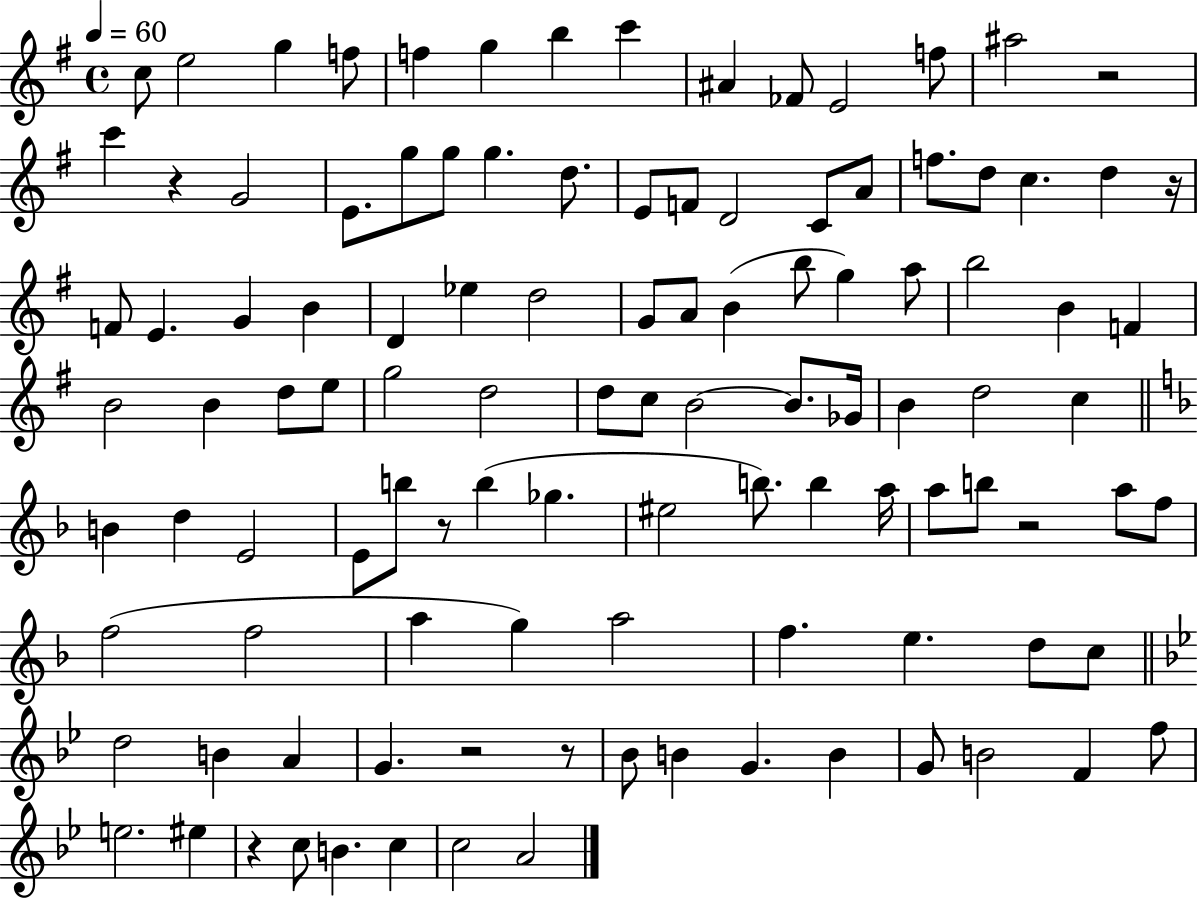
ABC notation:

X:1
T:
M:C
L:1/8
Q:1/4=60
K:G
c e4 g2 =f | =f2 g2 b2 c'2 | ^A2 _F E4 =f | ^a4 z4 |
c'2 z2 G4 | E3/2 g g g3 d3/2 | E =F D4 C A | =f3/2 d c3 d2 z/2 |
=F E3 G2 B2 | D2 _e2 d4 | G A (B2 b g2) a | b4 B2 =F2 |
B4 B2 d e | g4 d4 | d c B4- B3/2 _G/2 | B2 d4 c2 ||
K:Dm
=B2 d2 E4 | E =b z (=b2 _g3 | ^e4 =b3/2) =b2 a/2 | a =b z4 a f |
(f4 f4 | a2 g2) a4 | f3 e3 d c ||
K:Gm
d4 =B2 A2 | G3 z4 z | B =B2 G3 =B2 | G =B4 F2 f |
=e6 ^e2 | z2 c =B3 c2 | c4 A4 |]